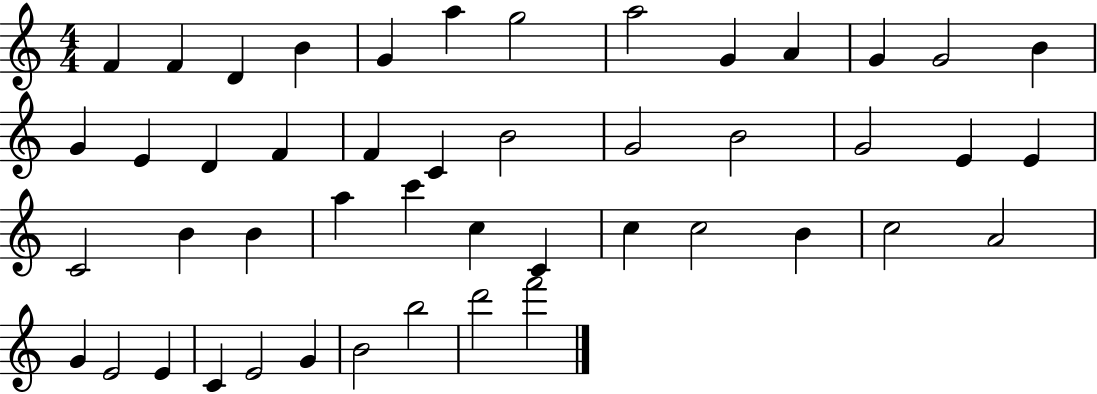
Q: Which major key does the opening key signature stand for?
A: C major